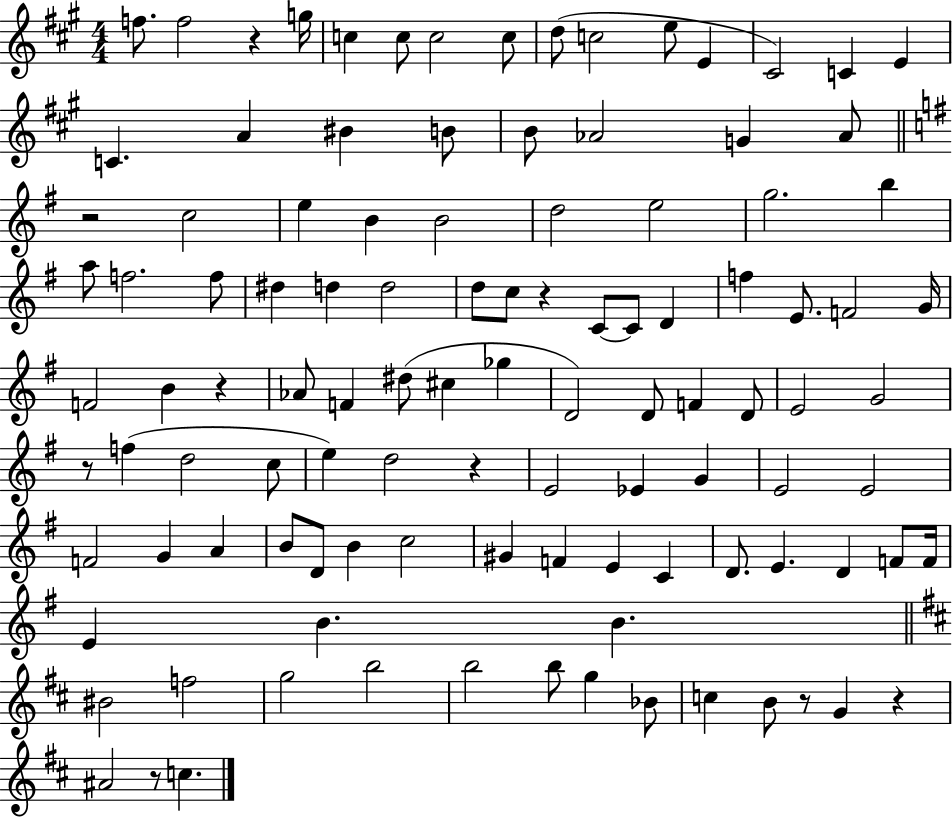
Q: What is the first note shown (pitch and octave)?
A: F5